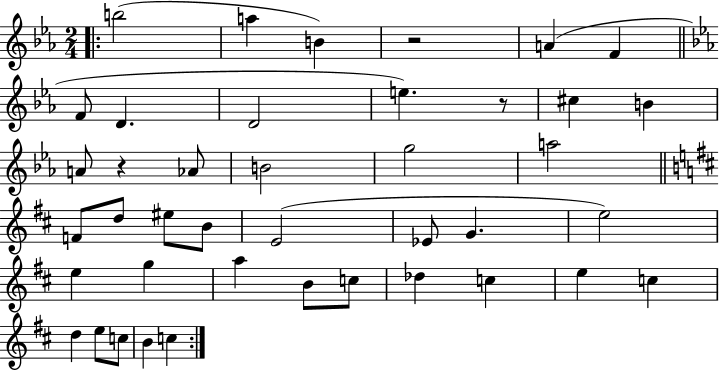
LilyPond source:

{
  \clef treble
  \numericTimeSignature
  \time 2/4
  \key ees \major
  \repeat volta 2 { \bar ".|:" b''2( | a''4 b'4) | r2 | a'4( f'4 | \break \bar "||" \break \key ees \major f'8 d'4. | d'2 | e''4.) r8 | cis''4 b'4 | \break a'8 r4 aes'8 | b'2 | g''2 | a''2 | \break \bar "||" \break \key d \major f'8 d''8 eis''8 b'8 | e'2( | ees'8 g'4. | e''2) | \break e''4 g''4 | a''4 b'8 c''8 | des''4 c''4 | e''4 c''4 | \break d''4 e''8 c''8 | b'4 c''4 | }
}